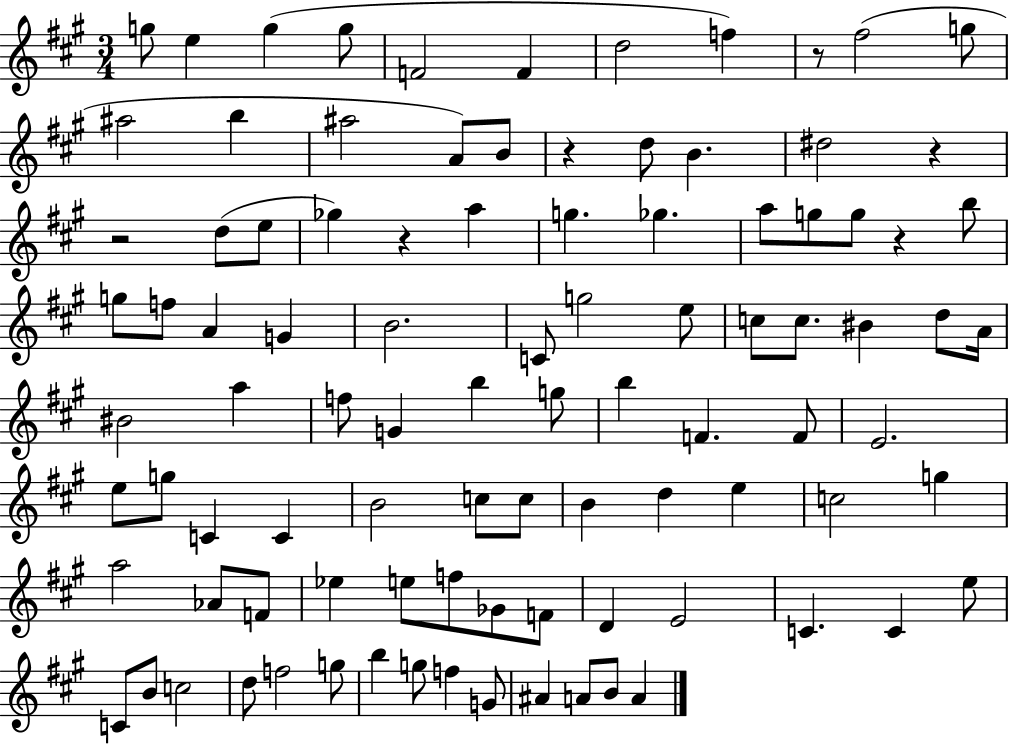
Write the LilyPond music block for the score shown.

{
  \clef treble
  \numericTimeSignature
  \time 3/4
  \key a \major
  g''8 e''4 g''4( g''8 | f'2 f'4 | d''2 f''4) | r8 fis''2( g''8 | \break ais''2 b''4 | ais''2 a'8) b'8 | r4 d''8 b'4. | dis''2 r4 | \break r2 d''8( e''8 | ges''4) r4 a''4 | g''4. ges''4. | a''8 g''8 g''8 r4 b''8 | \break g''8 f''8 a'4 g'4 | b'2. | c'8 g''2 e''8 | c''8 c''8. bis'4 d''8 a'16 | \break bis'2 a''4 | f''8 g'4 b''4 g''8 | b''4 f'4. f'8 | e'2. | \break e''8 g''8 c'4 c'4 | b'2 c''8 c''8 | b'4 d''4 e''4 | c''2 g''4 | \break a''2 aes'8 f'8 | ees''4 e''8 f''8 ges'8 f'8 | d'4 e'2 | c'4. c'4 e''8 | \break c'8 b'8 c''2 | d''8 f''2 g''8 | b''4 g''8 f''4 g'8 | ais'4 a'8 b'8 a'4 | \break \bar "|."
}